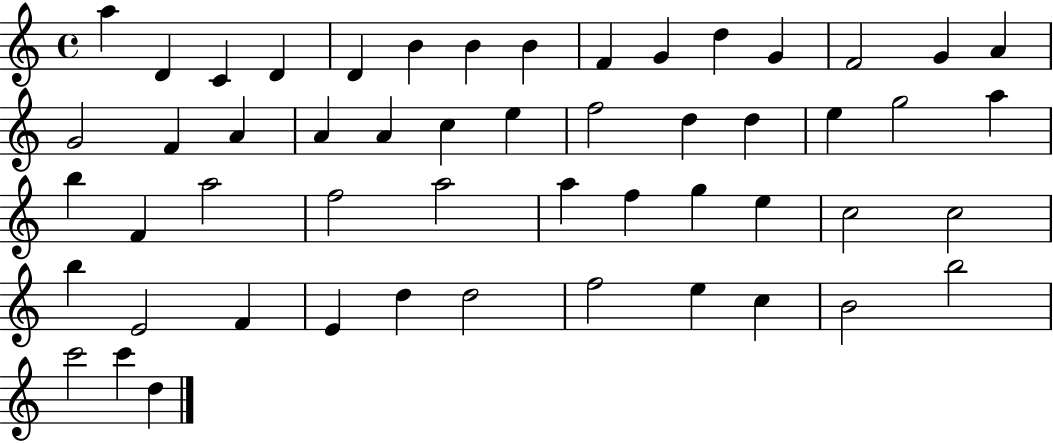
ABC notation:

X:1
T:
M:C
L:1/8
K:C
a2 D2 C2 D2 | D2 B2 B2 B2 | F2 G2 d2 G2 | F4 G2 A2 |
G4 F2 A2 | A2 A2 c2 e2 | f4 d2 d2 | e2 g4 a2 |
b2 F2 a4 | f4 a4 | a2 f2 g2 e2 | c4 c4 |
b2 E4 F2 | E2 d2 d4 | f4 e2 c2 | B4 b4 |
c'4 c'2 d2 |]